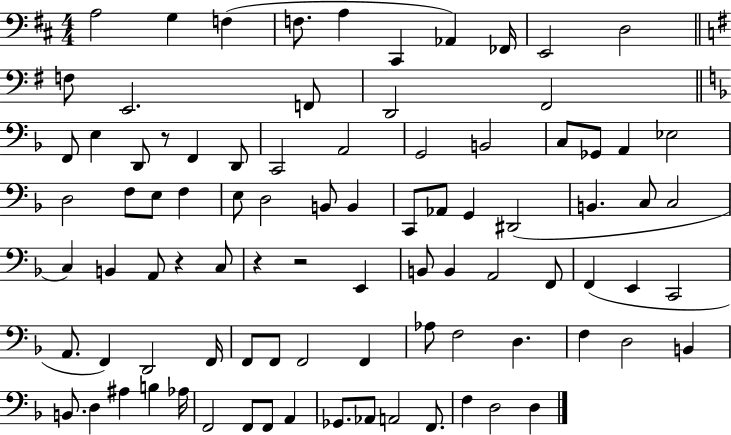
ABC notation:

X:1
T:
M:4/4
L:1/8
K:D clef=bass
A,4 G,2 (=F,2 | =F,3/2 A,2 C,,2 _A,,2) _F,,/2 | E,,4 D,4 ||
K:Em clef=bass
=F, E,,6 =F,, | D,,4 F,,4 ||
K:F clef=bass
F,, E,2 D,, z F,,2 D,, | C,,4 A,,4 | G,,4 =B,,4 | C, _G,, A,,2 _E,4 |
D,4 F, E, F,2 | E, D,4 =B,, =B,,2 | C,, _A,, G,,2 (^D,,4 | =B,,3 C, C,4 |
C,2) =B,,2 A,, z2 C, | z2 z4 E,,2 | =B,, =B,,2 A,,4 F,, | (F,,2 E,,2 C,,4 |
A,,3/2 F,,2) D,,4 F,,/2 | F,, F,, F,,4 F,,2 | _A, F,4 D,3 | F,2 D,4 =B,,2 |
=B,,3/2 D,2 ^A,2 =B,2 _A,/2 | F,,4 F,, F,, A,,2 | _G,,3/2 _A,, =A,,4 F,,3/2 | F,2 D,4 D,2 |]